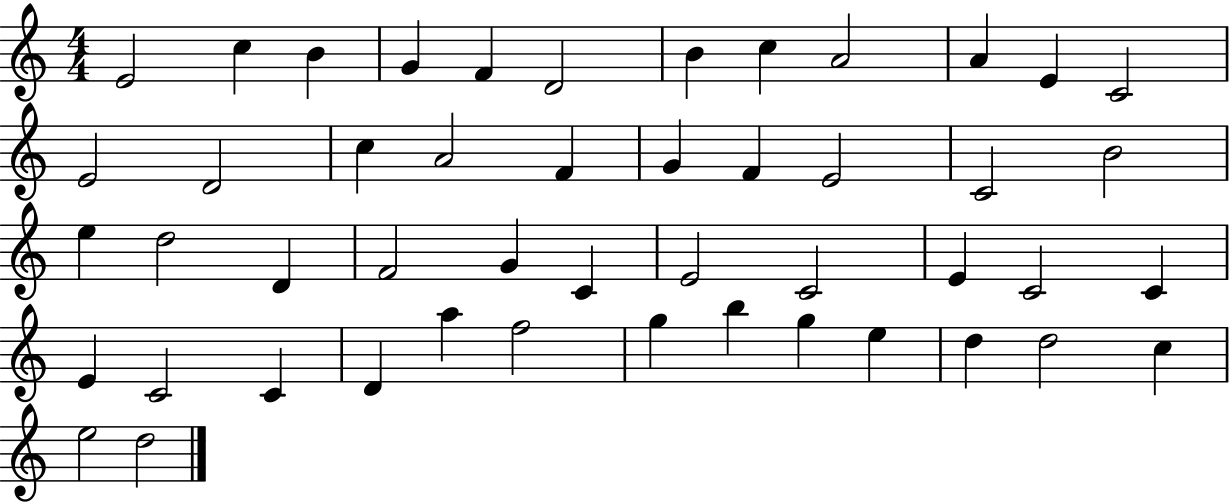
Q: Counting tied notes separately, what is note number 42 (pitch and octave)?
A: G5